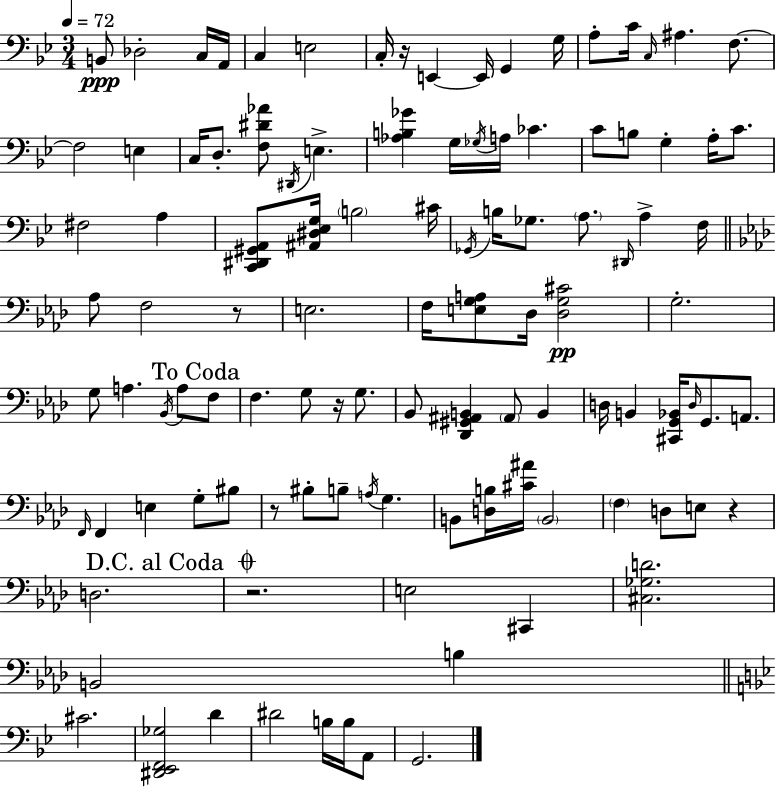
B2/e Db3/h C3/s A2/s C3/q E3/h C3/s R/s E2/q E2/s G2/q G3/s A3/e C4/s {C3/s} A#3/q. F3/e. F3/h E3/q C3/s D3/e. [F3,D#4,Ab4]/e {D#2/s} E3/q. [Ab3,B3,Gb4]/q G3/s {Gb3/s} A3/s Cb4/q. C4/e B3/e G3/q A3/s C4/e. F#3/h A3/q [C2,D#2,G#2,A2]/e [A#2,D#3,Eb3,G3]/s B3/h C#4/s {Gb2/s} B3/s Gb3/e. A3/e. {D#2/s} A3/q F3/s Ab3/e F3/h R/e E3/h. F3/s [E3,G3,A3]/e Db3/s [Db3,G3,C#4]/h G3/h. G3/e A3/q. {Bb2/s} A3/e F3/e F3/q. G3/e R/s G3/e. Bb2/e [Db2,G#2,A#2,B2]/q A#2/e B2/q D3/s B2/q [C#2,G2,Bb2]/s {D3/s} G2/e. A2/e. {F2/s} F2/q E3/q G3/e B#3/e R/e B#3/e B3/e {A3/s} G3/q. B2/e [D3,B3]/s [C#4,A#4]/s B2/h F3/q D3/e E3/e R/q D3/h. R/h. E3/h C#2/q [C#3,Gb3,D4]/h. B2/h B3/q C#4/h. [D#2,Eb2,F2,Gb3]/h D4/q D#4/h B3/s B3/s A2/e G2/h.